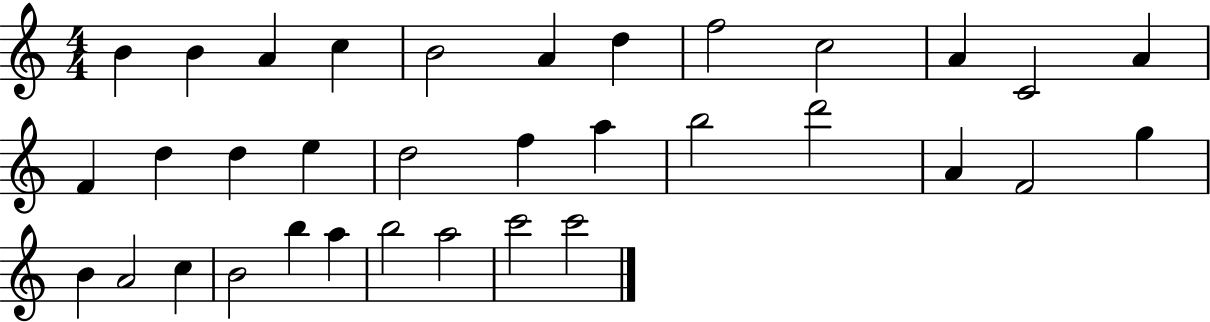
X:1
T:
M:4/4
L:1/8
K:C
B2 B2 A2 c2 | B4 A2 d2 | f4 c4 | A2 C4 A2 |
F2 d2 d2 e2 | d4 f2 a2 | b4 d'4 | A2 F4 g2 |
B2 A4 c2 | B4 b2 a2 | b4 a4 | c'4 c'4 |]